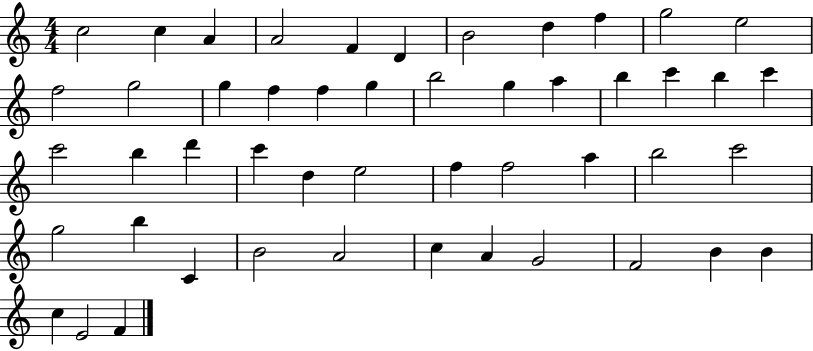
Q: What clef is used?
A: treble